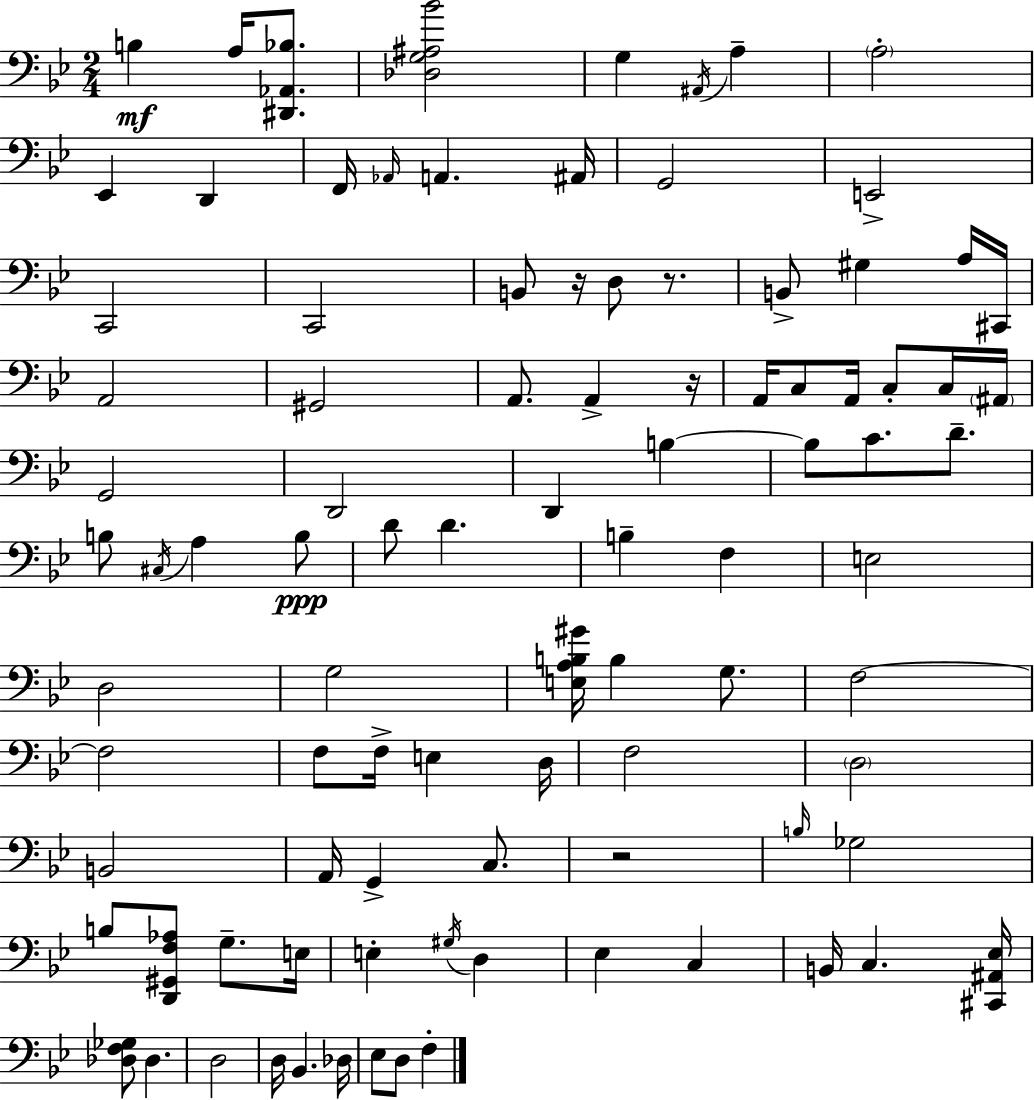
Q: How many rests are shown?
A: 4